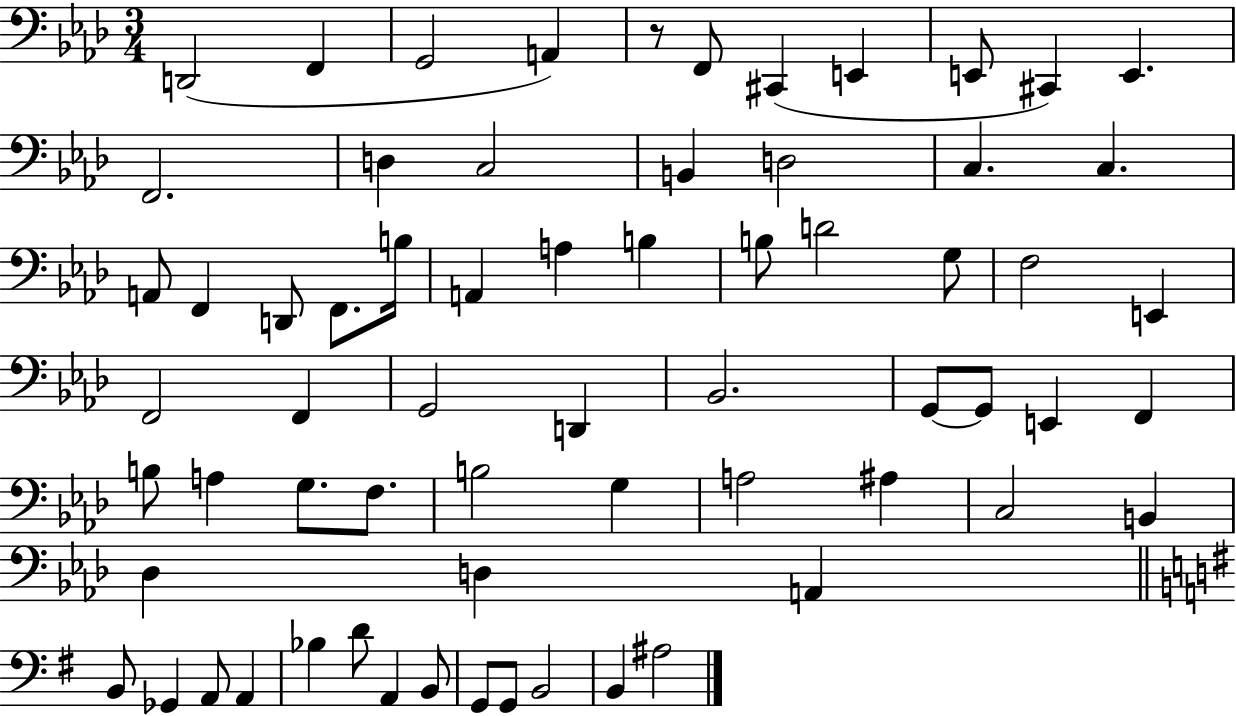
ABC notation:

X:1
T:
M:3/4
L:1/8
K:Ab clef=bass
(=D,,4 F,,2 | G,,4 =A,,2) | z F,, (^C,,2 =E,,2 | =E,, ^C,,2) =E,,3 |
F,,6 | =D,2 C,4 | =B,,2 =D,4 | C,3 C,3 |
=A,, F,,2 =D,, F,,3/2 =B,/2 | =A,,2 =A,2 =B,2 | =B, =D4 G, | F,4 =E,,2 |
F,,4 F,,2 | G,,4 =D,,2 | B,,6 | G,,- G,, =E,,2 F,,2 |
=B, =A,2 G,3/2 F,3/2 | =B,4 G,2 | =A,4 ^A,2 | C,4 =B,,2 |
D,2 =D,2 =A,,2 ||
K:G clef=bass
B,, _G,,2 A,, A,,2 | _B,2 D A,,2 =B,, | G,, G,, B,,4 | B,,2 ^A,4 |]